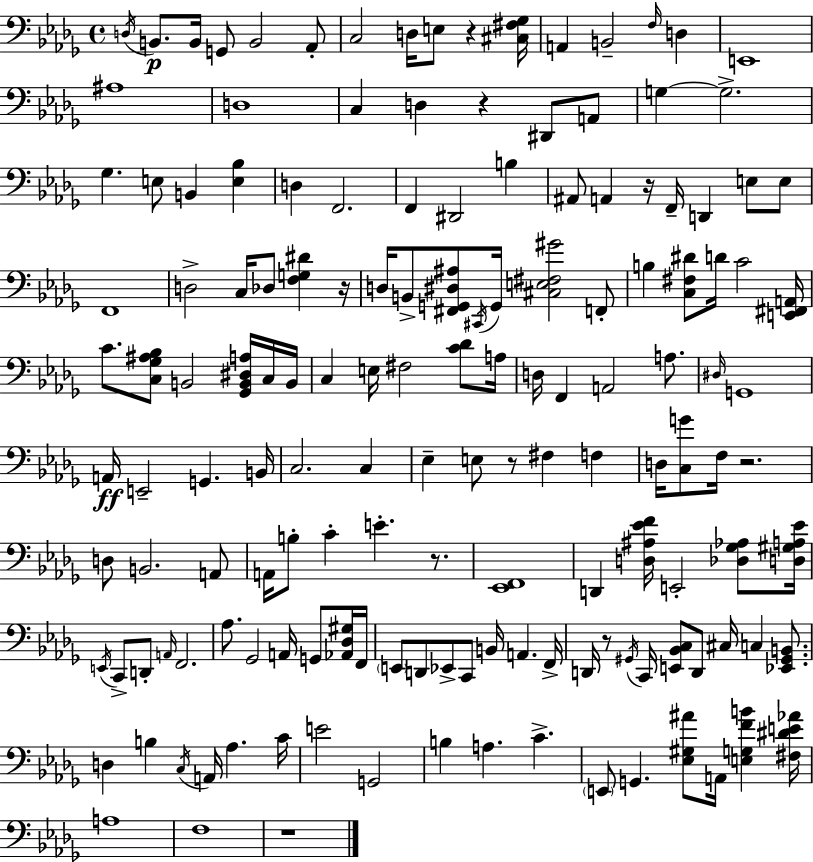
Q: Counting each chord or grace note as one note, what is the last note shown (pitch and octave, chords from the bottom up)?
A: F3